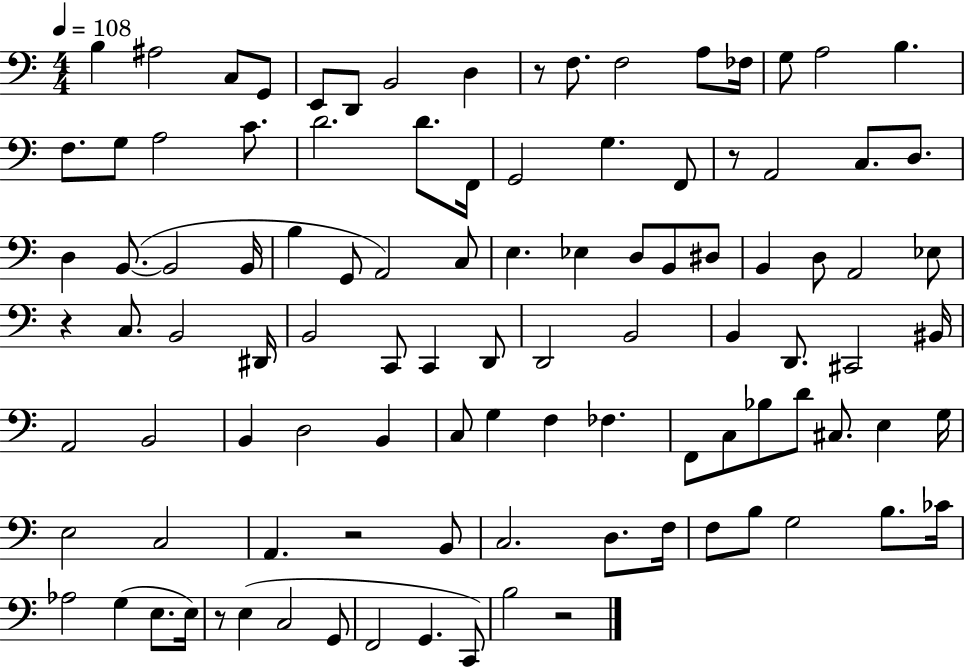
{
  \clef bass
  \numericTimeSignature
  \time 4/4
  \key c \major
  \tempo 4 = 108
  b4 ais2 c8 g,8 | e,8 d,8 b,2 d4 | r8 f8. f2 a8 fes16 | g8 a2 b4. | \break f8. g8 a2 c'8. | d'2. d'8. f,16 | g,2 g4. f,8 | r8 a,2 c8. d8. | \break d4 b,8.~( b,2 b,16 | b4 g,8 a,2) c8 | e4. ees4 d8 b,8 dis8 | b,4 d8 a,2 ees8 | \break r4 c8. b,2 dis,16 | b,2 c,8 c,4 d,8 | d,2 b,2 | b,4 d,8. cis,2 bis,16 | \break a,2 b,2 | b,4 d2 b,4 | c8 g4 f4 fes4. | f,8 c8 bes8 d'8 cis8. e4 g16 | \break e2 c2 | a,4. r2 b,8 | c2. d8. f16 | f8 b8 g2 b8. ces'16 | \break aes2 g4( e8. e16) | r8 e4( c2 g,8 | f,2 g,4. c,8) | b2 r2 | \break \bar "|."
}